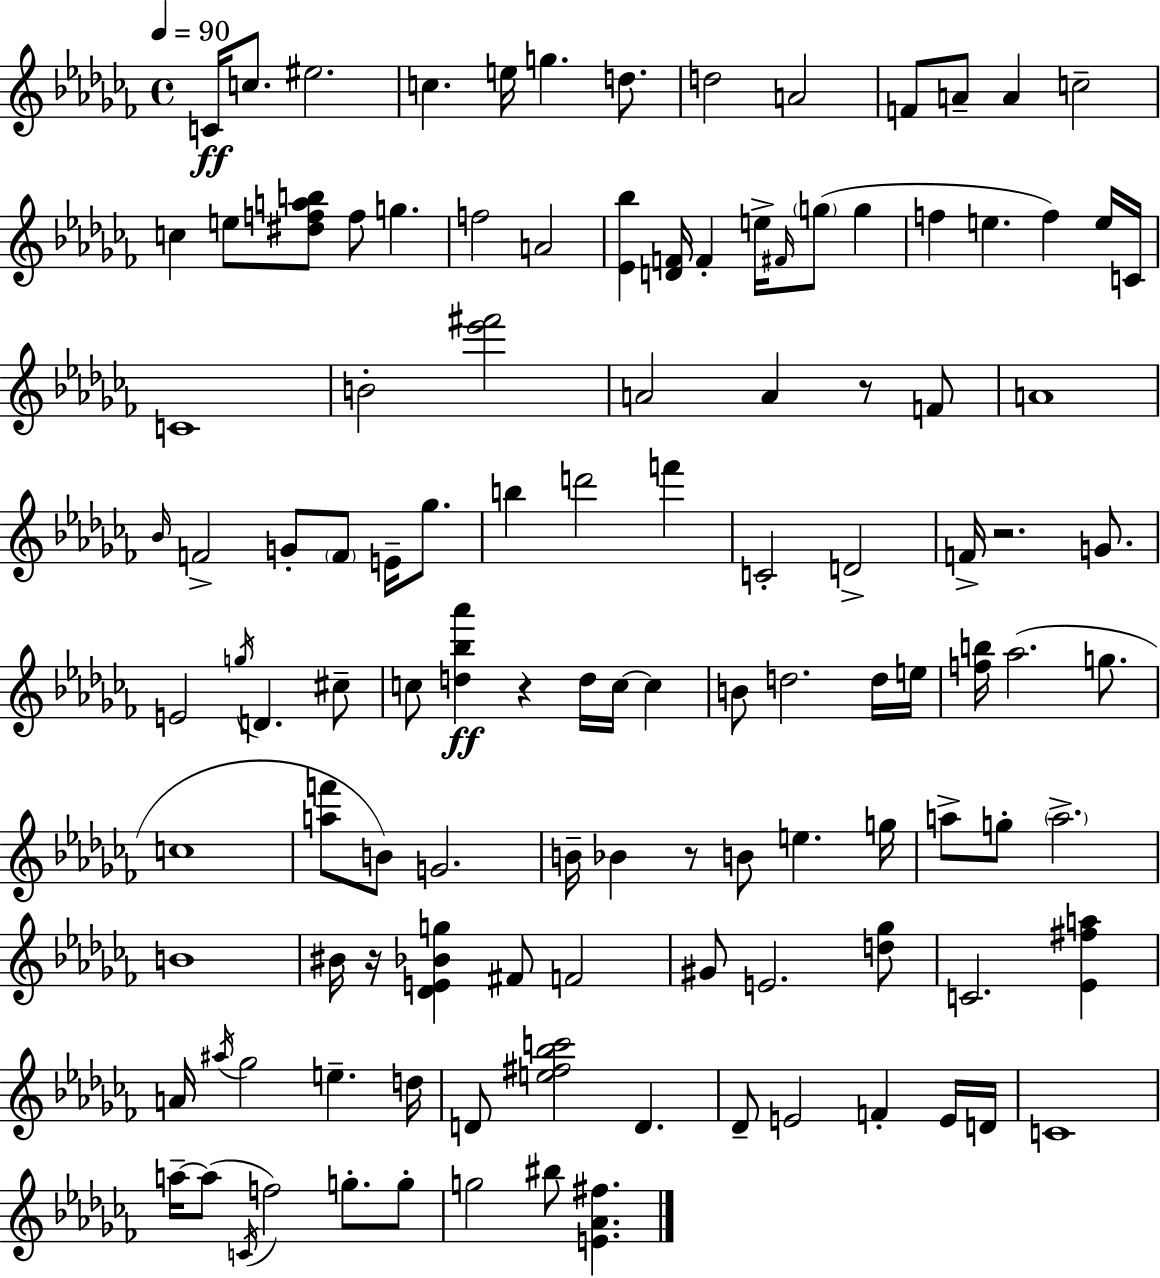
{
  \clef treble
  \time 4/4
  \defaultTimeSignature
  \key aes \minor
  \tempo 4 = 90
  c'16\ff c''8. eis''2. | c''4. e''16 g''4. d''8. | d''2 a'2 | f'8 a'8-- a'4 c''2-- | \break c''4 e''8 <dis'' f'' a'' b''>8 f''8 g''4. | f''2 a'2 | <ees' bes''>4 <d' f'>16 f'4-. e''16-> \grace { fis'16 } \parenthesize g''8( g''4 | f''4 e''4. f''4) e''16 c'16 | \break c'1 | b'2-. <ees''' fis'''>2 | a'2 a'4 r8 f'8 | a'1 | \break \grace { bes'16 } f'2-> g'8-. \parenthesize f'8 e'16-- ges''8. | b''4 d'''2 f'''4 | c'2-. d'2-> | f'16-> r2. g'8. | \break e'2 \acciaccatura { g''16 } d'4. cis''8-- | c''8 <d'' bes'' aes'''>4\ff r4 d''16 c''16~ c''4 | b'8 d''2. d''16 e''16 | <f'' b''>16 aes''2.( g''8. | \break c''1 | <a'' f'''>8 b'8) g'2. | b'16-- bes'4 r8 b'8 e''4. g''16 | a''8-> g''8-. \parenthesize a''2.-> | \break b'1 | bis'16 r16 <des' e' bes' g''>4 fis'8 f'2 | gis'8 e'2. <d'' ges''>8 | c'2. <ees' fis'' a''>4 | \break a'16 \acciaccatura { ais''16 } ges''2 e''4.-- d''16 | d'8 <e'' fis'' bes'' c'''>2 d'4. | des'8-- e'2 f'4-. e'16 d'16 | c'1 | \break a''16--~ a''8( \acciaccatura { c'16 } f''2) g''8.-. g''8-. | g''2 bis''8 <e' aes' fis''>4. | \bar "|."
}